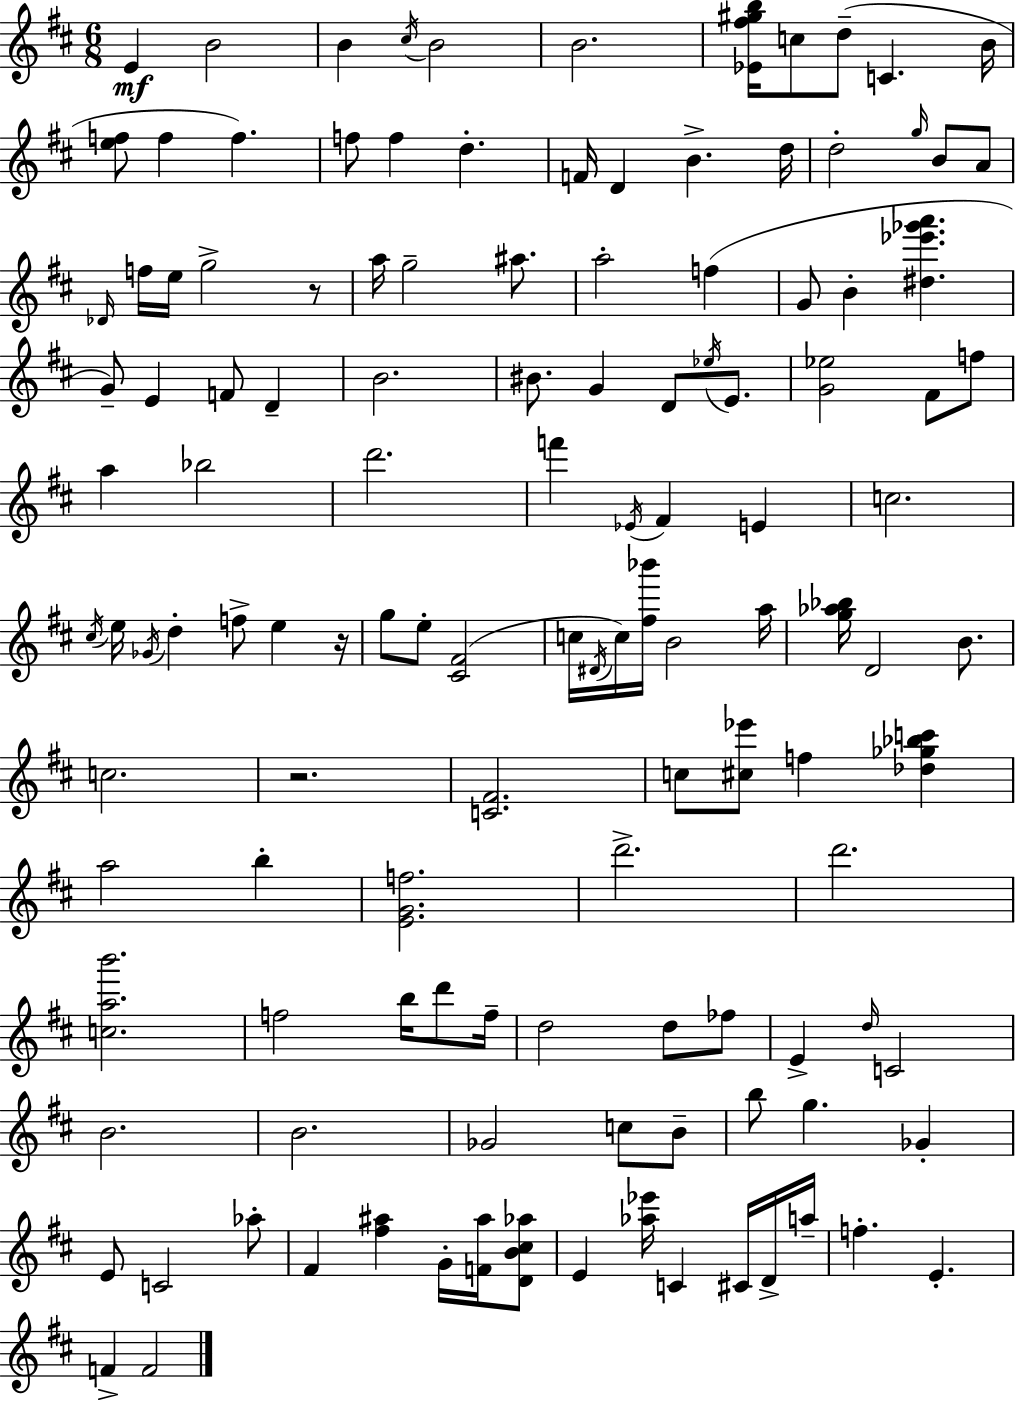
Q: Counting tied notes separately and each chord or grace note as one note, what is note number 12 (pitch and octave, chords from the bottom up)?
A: [E5,F5]